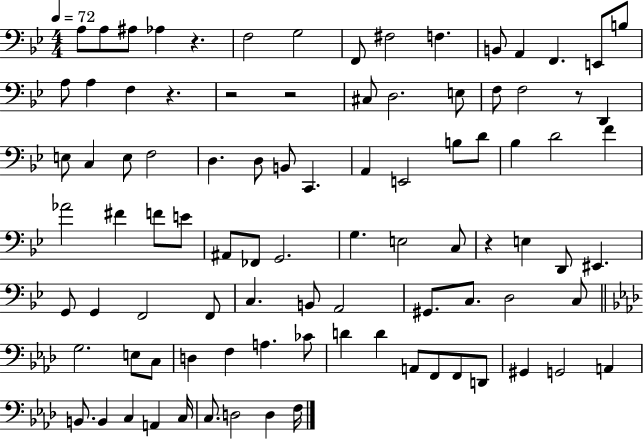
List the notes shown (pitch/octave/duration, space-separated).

A3/e A3/e A#3/e Ab3/q R/q. F3/h G3/h F2/e F#3/h F3/q. B2/e A2/q F2/q. E2/e B3/e A3/e A3/q F3/q R/q. R/h R/h C#3/e D3/h. E3/e F3/e F3/h R/e D2/q E3/e C3/q E3/e F3/h D3/q. D3/e B2/e C2/q. A2/q E2/h B3/e D4/e Bb3/q D4/h F4/q Ab4/h F#4/q F4/e E4/e A#2/e Fb2/e G2/h. G3/q. E3/h C3/e R/q E3/q D2/e E#2/q. G2/e G2/q F2/h F2/e C3/q. B2/e A2/h G#2/e. C3/e. D3/h C3/e G3/h. E3/e C3/e D3/q F3/q A3/q. Cb4/e D4/q D4/q A2/e F2/e F2/e D2/e G#2/q G2/h A2/q B2/e. B2/q C3/q A2/q C3/s C3/e. D3/h D3/q F3/s